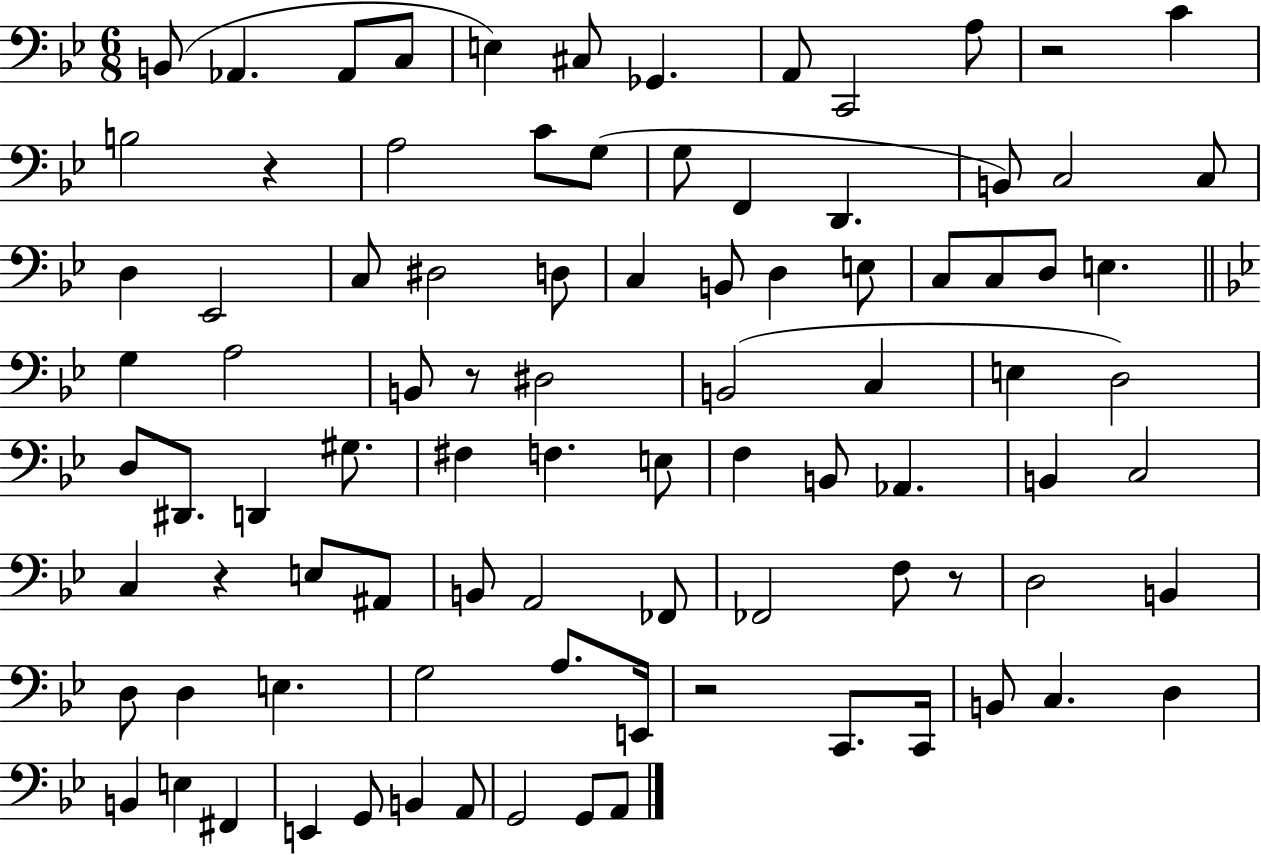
{
  \clef bass
  \numericTimeSignature
  \time 6/8
  \key bes \major
  b,8( aes,4. aes,8 c8 | e4) cis8 ges,4. | a,8 c,2 a8 | r2 c'4 | \break b2 r4 | a2 c'8 g8( | g8 f,4 d,4. | b,8) c2 c8 | \break d4 ees,2 | c8 dis2 d8 | c4 b,8 d4 e8 | c8 c8 d8 e4. | \break \bar "||" \break \key bes \major g4 a2 | b,8 r8 dis2 | b,2( c4 | e4 d2) | \break d8 dis,8. d,4 gis8. | fis4 f4. e8 | f4 b,8 aes,4. | b,4 c2 | \break c4 r4 e8 ais,8 | b,8 a,2 fes,8 | fes,2 f8 r8 | d2 b,4 | \break d8 d4 e4. | g2 a8. e,16 | r2 c,8. c,16 | b,8 c4. d4 | \break b,4 e4 fis,4 | e,4 g,8 b,4 a,8 | g,2 g,8 a,8 | \bar "|."
}